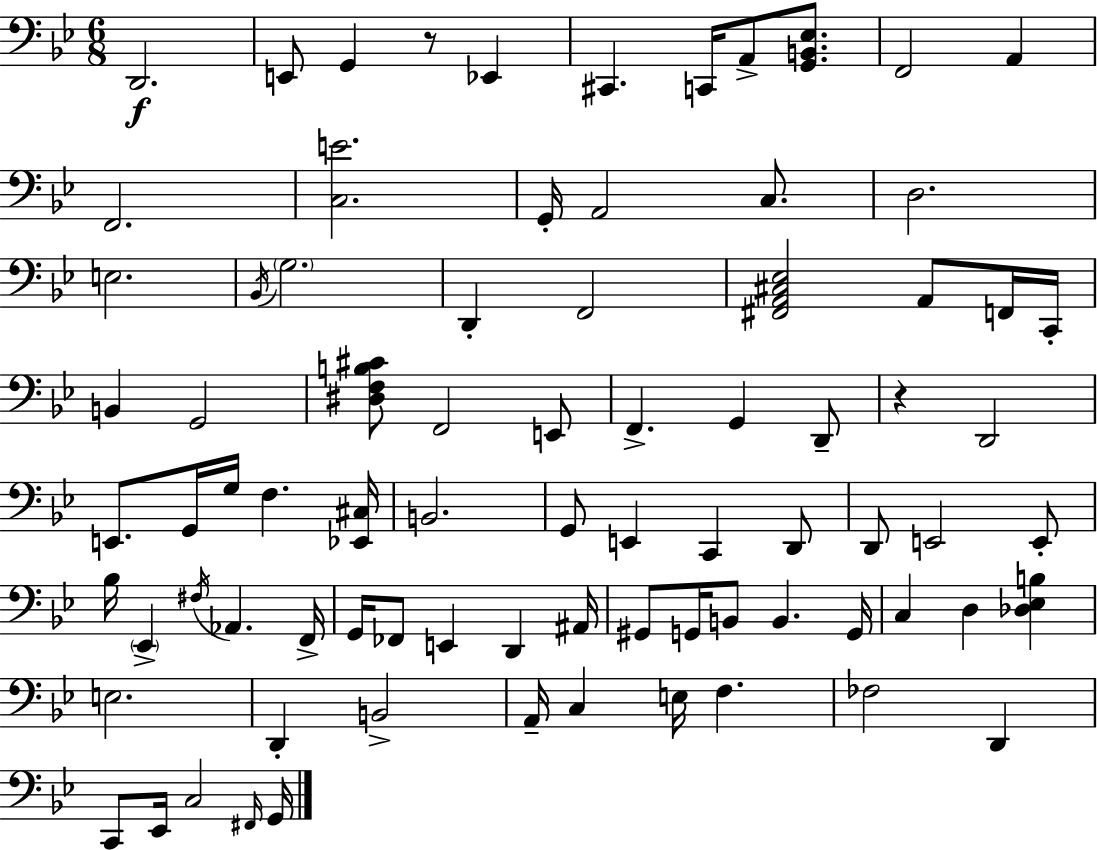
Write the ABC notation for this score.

X:1
T:
M:6/8
L:1/8
K:Bb clef=bass
!f!D,,6 | =E,, G,,2 z _E,,2 | ^C,,3 =C,,/2 !accent!A,, [G,,=B,,E,]3/2 | F,,4 A,,2 |
F,,6 | [C,=E]6 | .G,,/2 A,,4 C,3/2 | D,6 |
=E,6 | {/B,,/2} G,6 | .D,,2 F,,4 | [^F,,A,,^C,E,]4 A,, =F,,/2 .=C,,/2 |
=B,,2 G,,4 | [^D,F,=B,^C] F,,4 =E,, | !accent!F,,3 G,,2 !tenuto!D,, | z2 D,,4 |
=E,,3/2 G,,/2 G,/2 F,3 [_E,,^C,]/2 | =B,,6 | G,, =E,,2 C,,2 D,, | D,, =E,,4 .=E,, |
B,/2 !accent!E,,2 {/^F,/2} _A,,3 !accent!=F,,/2 | G,,/2 _F,, =E,,2 D,,2 ^A,,/2 | ^G,, =G,,/2 =B,, =B,,3 =G,,/2 | C,2 D,2 [_D,E,=B,]2 |
=E,6 | .D,,2 !accent!=B,,4 | !tenuto!A,,/2 C,2 =E,/2 F,3 | _F,4 D,,2 |
C,, E,,/2 C,4 {^F,,/2} G,,/2 |]